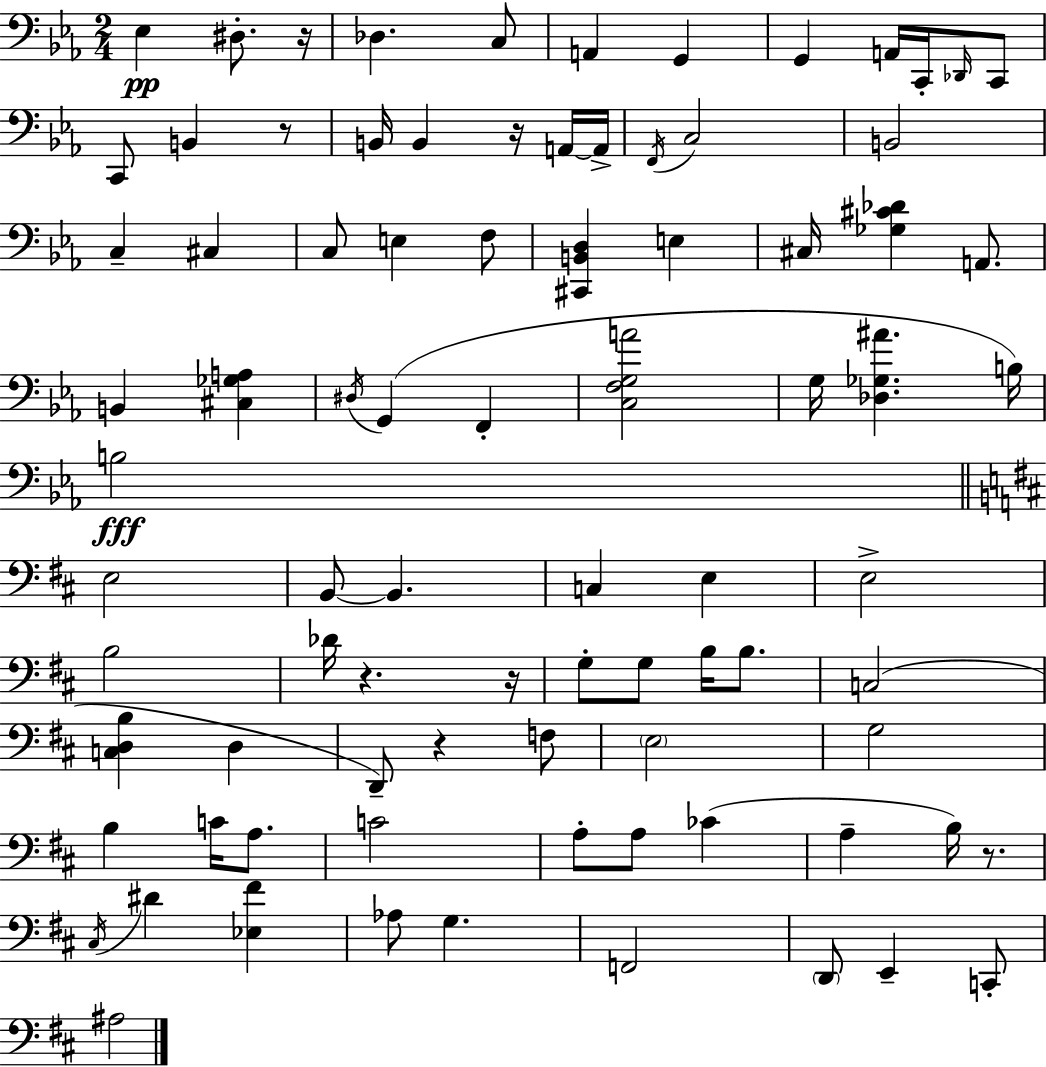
{
  \clef bass
  \numericTimeSignature
  \time 2/4
  \key ees \major
  ees4\pp dis8.-. r16 | des4. c8 | a,4 g,4 | g,4 a,16 c,16-. \grace { des,16 } c,8 | \break c,8 b,4 r8 | b,16 b,4 r16 a,16~ a,16-> | \acciaccatura { f,16 } c2 | b,2 | \break c4-- cis4 | c8 e4 f8 | <cis, b, d>4 e4 | cis16 <ges cis' des'>4 a,8. | \break b,4 <cis ges a>4 | \acciaccatura { dis16 } g,4( f,4-. | <c f g a'>2 | g16 <des ges ais'>4. b16) | \break b2\fff | \bar "||" \break \key d \major e2 | b,8~ b,4. | c4 e4 | e2-> | \break b2 | des'16 r4. r16 | g8-. g8 b16 b8. | c2( | \break <c d b>4 d4 | d,8--) r4 f8 | \parenthesize e2 | g2 | \break b4 c'16 a8. | c'2 | a8-. a8 ces'4( | a4-- b16) r8. | \break \acciaccatura { cis16 } dis'4 <ees fis'>4 | aes8 g4. | f,2 | \parenthesize d,8 e,4-- c,8-. | \break ais2 | \bar "|."
}